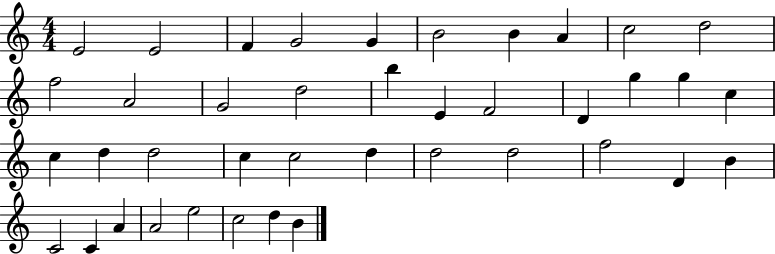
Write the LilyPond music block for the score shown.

{
  \clef treble
  \numericTimeSignature
  \time 4/4
  \key c \major
  e'2 e'2 | f'4 g'2 g'4 | b'2 b'4 a'4 | c''2 d''2 | \break f''2 a'2 | g'2 d''2 | b''4 e'4 f'2 | d'4 g''4 g''4 c''4 | \break c''4 d''4 d''2 | c''4 c''2 d''4 | d''2 d''2 | f''2 d'4 b'4 | \break c'2 c'4 a'4 | a'2 e''2 | c''2 d''4 b'4 | \bar "|."
}